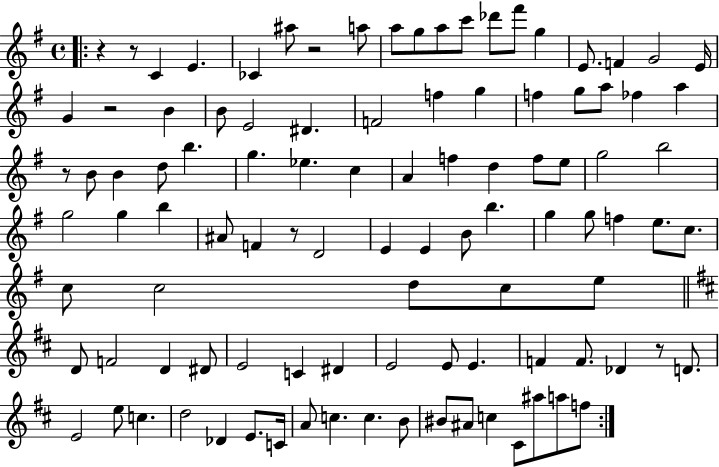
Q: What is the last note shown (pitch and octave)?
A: F5